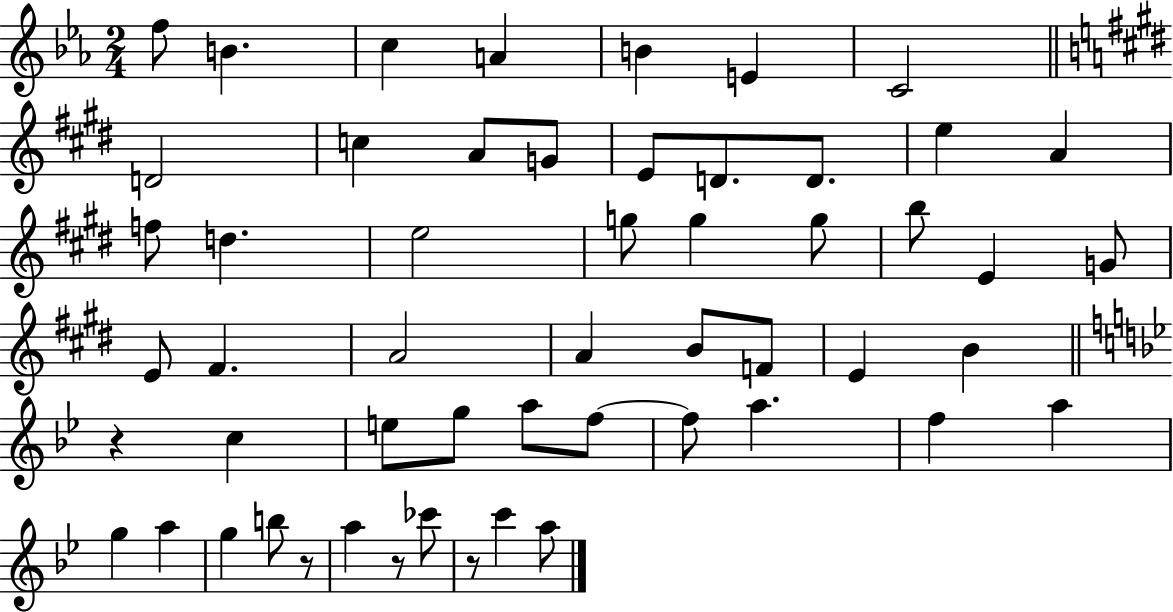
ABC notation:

X:1
T:
M:2/4
L:1/8
K:Eb
f =B3 | c2 =A2 | =B2 =E2 | C4 ||
K:E
=D4 | =c2 A =G | E =D3/2 =D3/2 | e2 A2 |
=f =d3 | e4 | =g =g2 =g | b E2 =G |
E F3 | A4 | A2 B =F | E2 B2 ||
K:Bb
z2 c2 | =e g a f- | f a3 | f2 a2 |
g2 a2 | g2 =b z | a2 z _c' | z c'2 a |]